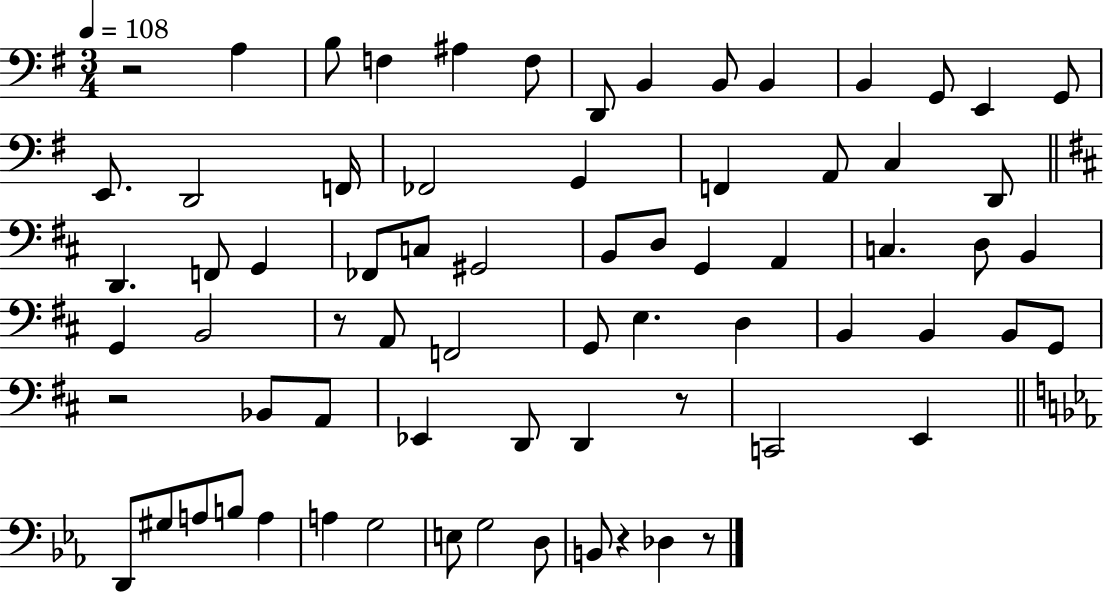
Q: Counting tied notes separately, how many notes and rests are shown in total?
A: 71